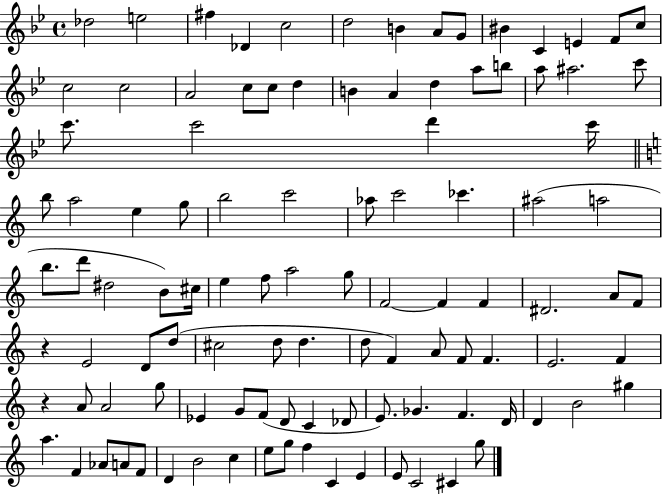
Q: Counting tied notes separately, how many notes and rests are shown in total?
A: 106